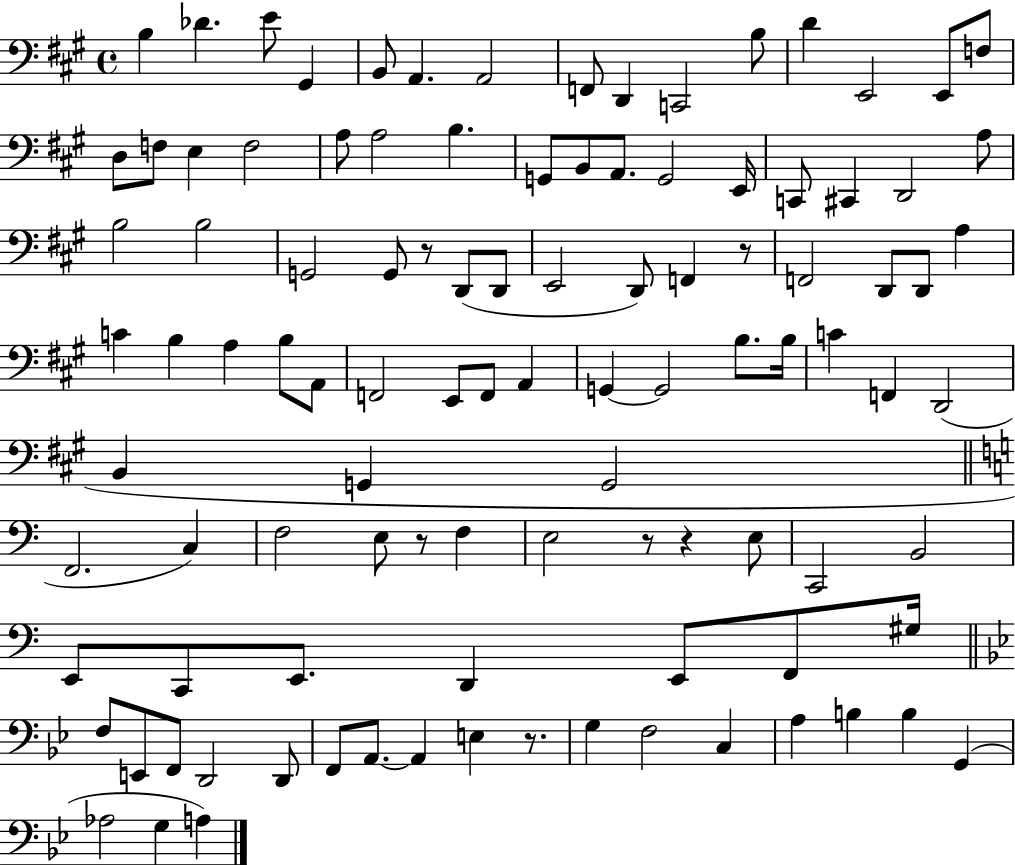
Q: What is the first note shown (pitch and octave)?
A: B3